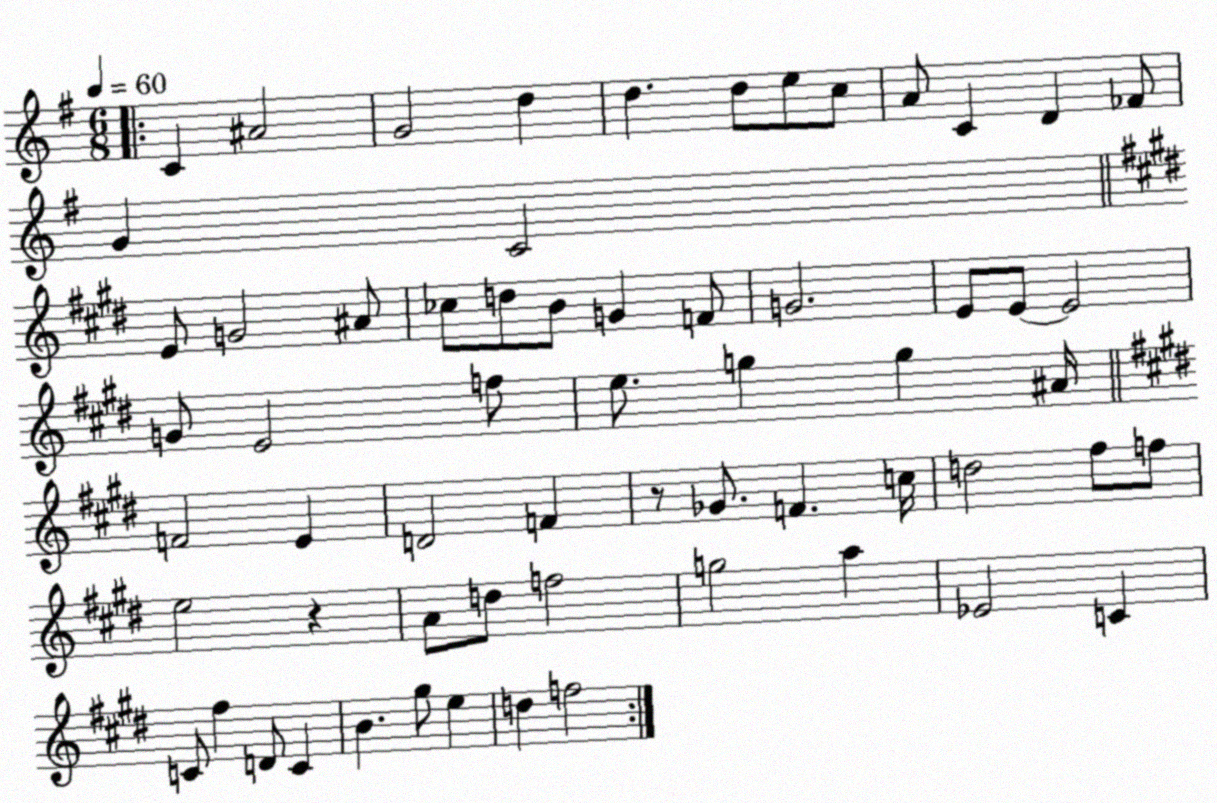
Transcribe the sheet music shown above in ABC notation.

X:1
T:
M:6/8
L:1/8
Q:1/4=60
K:G
|: C2 ^A4 | G4 d2 | d3 d e c | A C2 D2 _F |
G2 C4 ||
K:E
E =G4 ^A | _c =d B =G2 =F | =G6 | E E- E4 |
=G E4 =f | e3/2 =g2 =g2 ^A/2 ||
K:E
=F4 E2 | =D4 =F2 | z _G3/2 =F3 =c/2 | =d4 f =f |
e4 z2 | A =d =f4 | =g4 a2 | _E4 =C2 |
=C f2 =D =C2 | B3 g e2 | =d2 =f4 :|